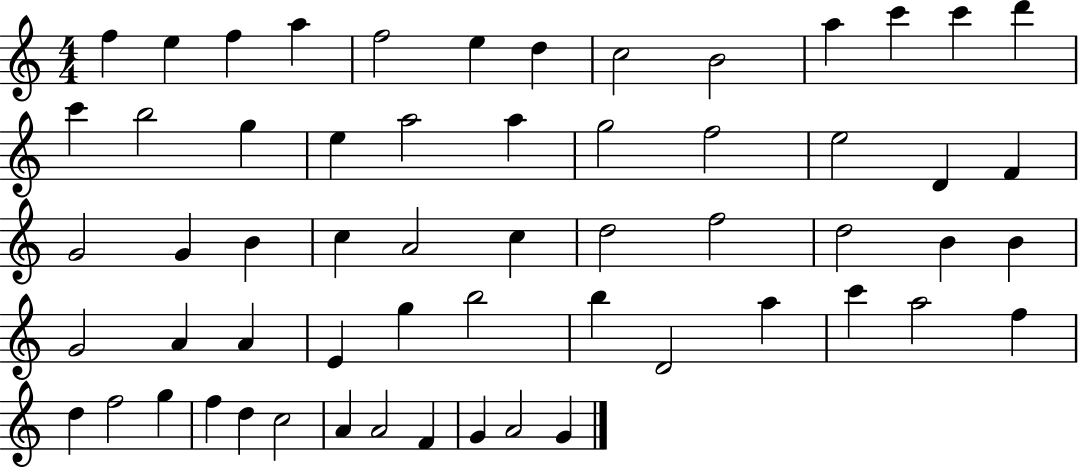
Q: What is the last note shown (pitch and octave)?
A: G4